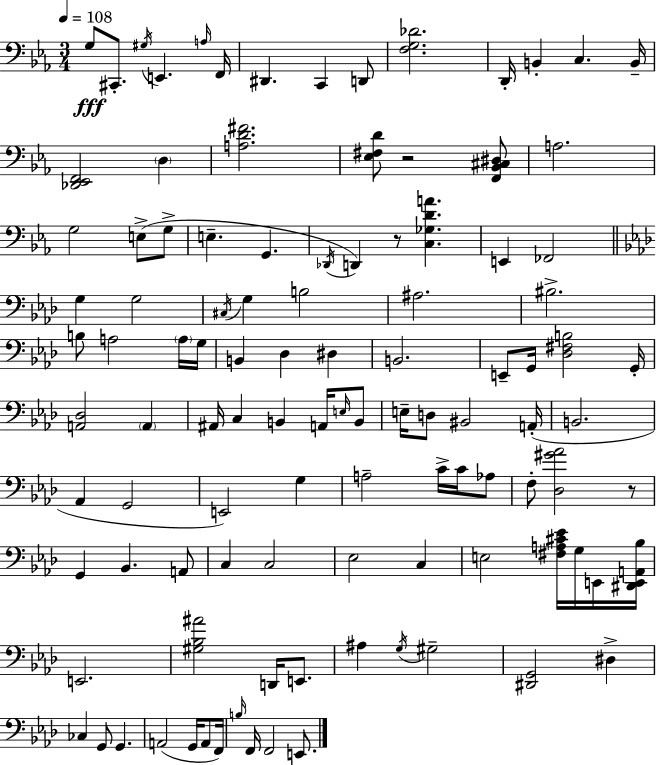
{
  \clef bass
  \numericTimeSignature
  \time 3/4
  \key ees \major
  \tempo 4 = 108
  g8\fff cis,8.-. \acciaccatura { gis16 } e,4. \grace { a16 } f,16 | dis,4. c,4 d,8 | <f g des'>2. | d,16-. b,4-. c4. b,16-- | \break <des, ees, f,>2 \parenthesize d4 | <a d' fis'>2. | <ees fis d'>8 r2 <f, bes, cis dis>8 | a2. | \break g2 e8->( g8-> | e4.-- g,4. | \acciaccatura { des,16 } d,4) r8 <c ges d' a'>4. | e,4 fes,2 | \break \bar "||" \break \key f \minor g4 g2 | \acciaccatura { cis16 } g4 b2 | ais2. | bis2.-> | \break b8 a2 \parenthesize a16 g16 | b,4 des4 dis4 | b,2. | e,8-- g,16 <des fis b>2 g,16-. | \break <a, des>2 \parenthesize a,4 | ais,16 c4 b,4 a,16 \grace { e16 } b,8 | e16-- d8 bis,2 a,16-.( | b,2. | \break aes,4 g,2 | e,2) g4 | a2-- c'16-> c'16 aes8 | f8-. <des gis' aes'>2 r8 | \break g,4 bes,4. a,8 | c4 c2 | ees2 c4 | e2 <fis a cis' ees'>16 g16 e,16 <dis, e, a, bes>16 | \break e,2. | <gis bes ais'>2 d,16 e,8. | ais4 \acciaccatura { g16 } gis2-- | <dis, g,>2 dis4-> | \break ces4 g,8 g,4. | a,2( g,16 a,8 f,16) | \grace { b16 } f,16 f,2 e,8. | \bar "|."
}